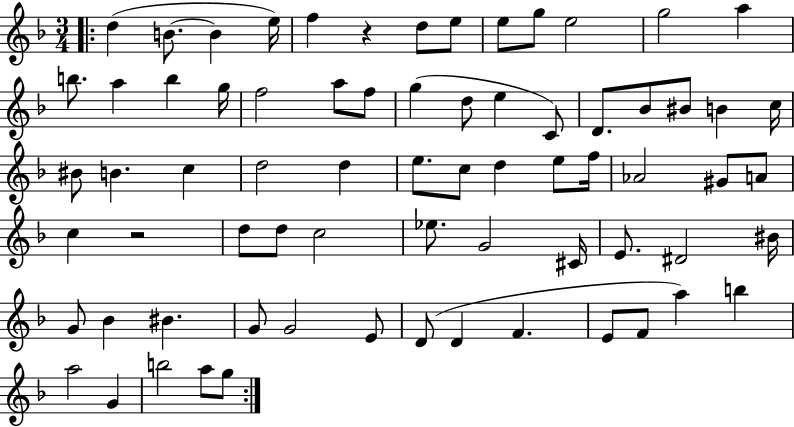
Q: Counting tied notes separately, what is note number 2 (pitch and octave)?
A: B4